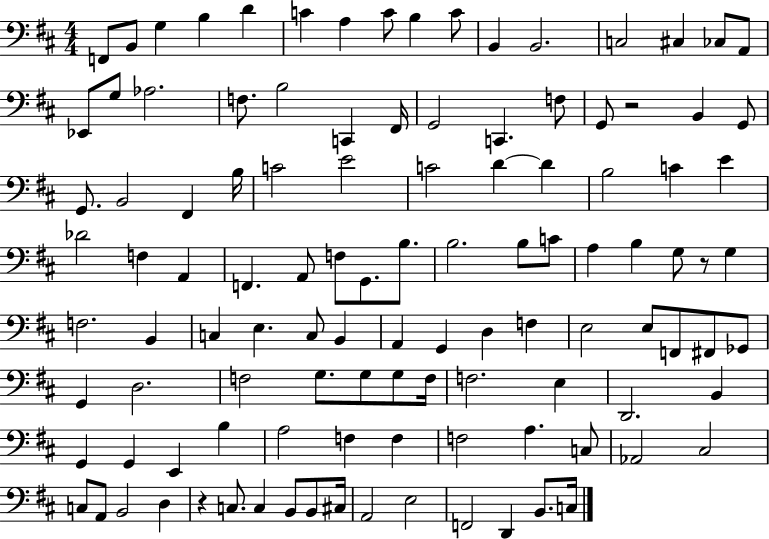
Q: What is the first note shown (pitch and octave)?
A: F2